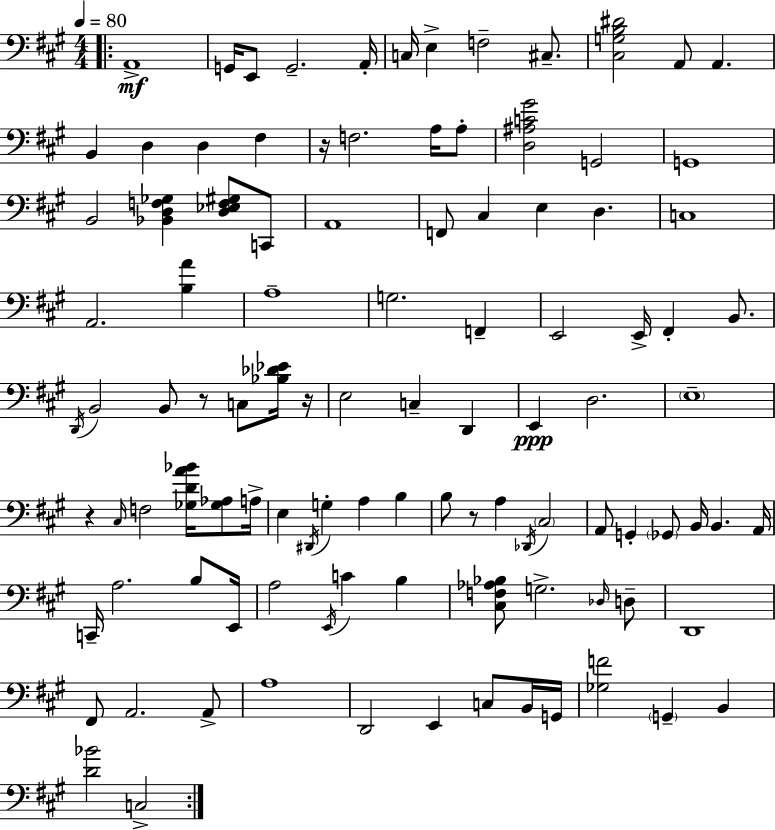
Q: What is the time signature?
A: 4/4